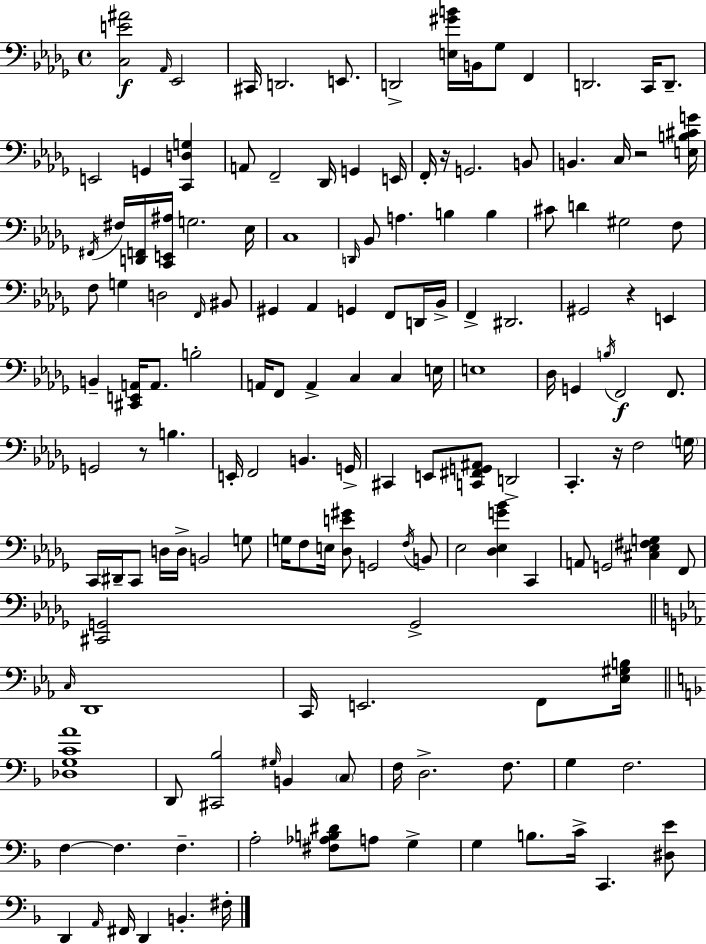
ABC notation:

X:1
T:
M:C
L:1/8
K:Bbm clef=bass
!f![C,=E^A]4 {_A,,/2} _E,,4 | ^C,,/2 =D,,6 =E,,3/2 | !accent!=D,,4 [=E,^G=B]/2 =B,,/2 _G, F,,2 | =D,,6 C,,/2 !tenuto!=D,,3/2 |
=E,,4 =G,,2 [C,,=D,=G,]2 | =A,, !tenuto!F,,4 D,,/2 =G,,2 =E,,/2 | .F,,/2 z/2 =G,,6 =B,, | =B,,3 C,/2 z4 [=E,=B,^C=G]/2 |
{/^F,,/2} ^F,/2 [=D,,=F,,]/2 [C,,=E,,^A,]/2 =G,6 _E,/2 | C,8 | {=D,,/2} B,, =A,3 =B,2 =B,2 | ^C =D2 ^G,4 F, |
F, =G,2 =D,4 {F,,/2} ^B,, | ^G,,2 A,,2 =G,,2 F,, =D,,/2 !accent!B,,/2 | !accent!F,,2 ^D,,6 | ^G,,4 z2 =E,,2 |
!tenuto!=B,,2 [^C,,=E,,=A,,]/2 =A,,3/2 .=B,4 | =A,,/2 F,, !accent!=A,,2 C,2 C,2 =E,/2 | =E,8 | D,/2 =G,,2 {/=B,/2} !f!F,,4 F,,3/2 |
=G,,4 z =B,3 | .=E,,/2 F,,4 =B,,3 !accent!=G,,/2 | ^C,,2 =E,, [=C,,^F,,=G,,^A,,] !accent!=D,,4 | .C,,3 z/2 F,4 =G,/2 |
C,,/2 !tenuto!^D,,/2 C,, =D,/2 !accent!=D,/2 =B,,4 =G, | =G,/2 F, =E,/2 [D,=E^G] =G,,4 {/F,/2} =B,, | E,4 [D,E,=GB]2 C,,2 | =A,, =G,,4 [^C,E,^F,=G,]2 =F,, |
[^C,,=G,,]4 !accent!=G,,4 ||
K:Eb clef=bass
{C,/2} D,,8 | C,,/2 =E,,6 F,, [_E,^G,=B,]/2 ||
K:Dm clef=bass
[_D,G,CA]8 | D,, [^C,,B,]4 {^G,/2} =B,,2 =C, | F,/2 !accent!D,6 F,3/2 | G,2 F,6 |
F,2- F,3 !tenuto!F,3 | .A,4 [^F,_A,=B,^D] =A, !accent!G,2 | G,2 =B,3/2 !accent!C/2 C,,3 [^D,E] | D,,2 {A,,/2} ^F,,/2 D,,2 .=B,,3 .^F,/2 |]